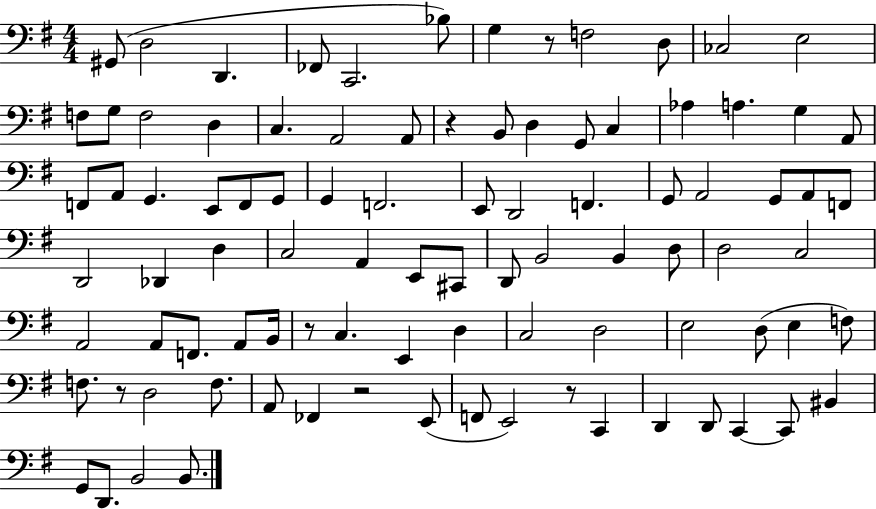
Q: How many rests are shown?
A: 6